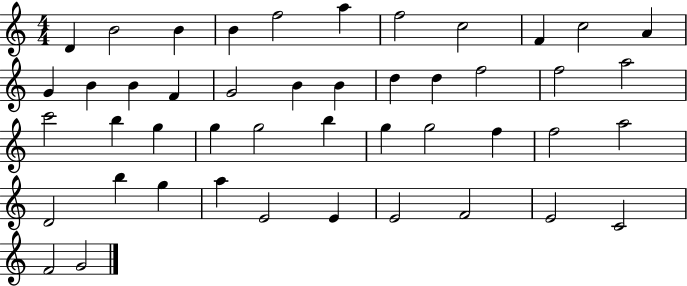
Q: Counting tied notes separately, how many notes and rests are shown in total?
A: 46